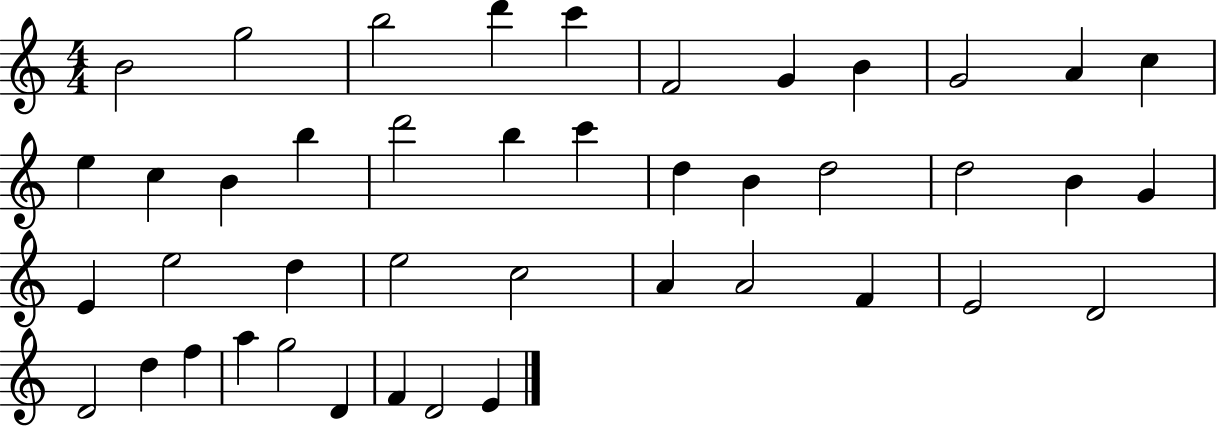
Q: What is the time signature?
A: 4/4